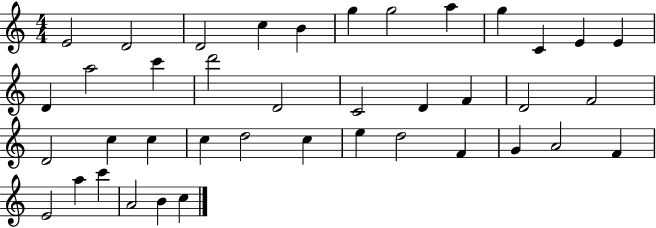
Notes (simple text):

E4/h D4/h D4/h C5/q B4/q G5/q G5/h A5/q G5/q C4/q E4/q E4/q D4/q A5/h C6/q D6/h D4/h C4/h D4/q F4/q D4/h F4/h D4/h C5/q C5/q C5/q D5/h C5/q E5/q D5/h F4/q G4/q A4/h F4/q E4/h A5/q C6/q A4/h B4/q C5/q